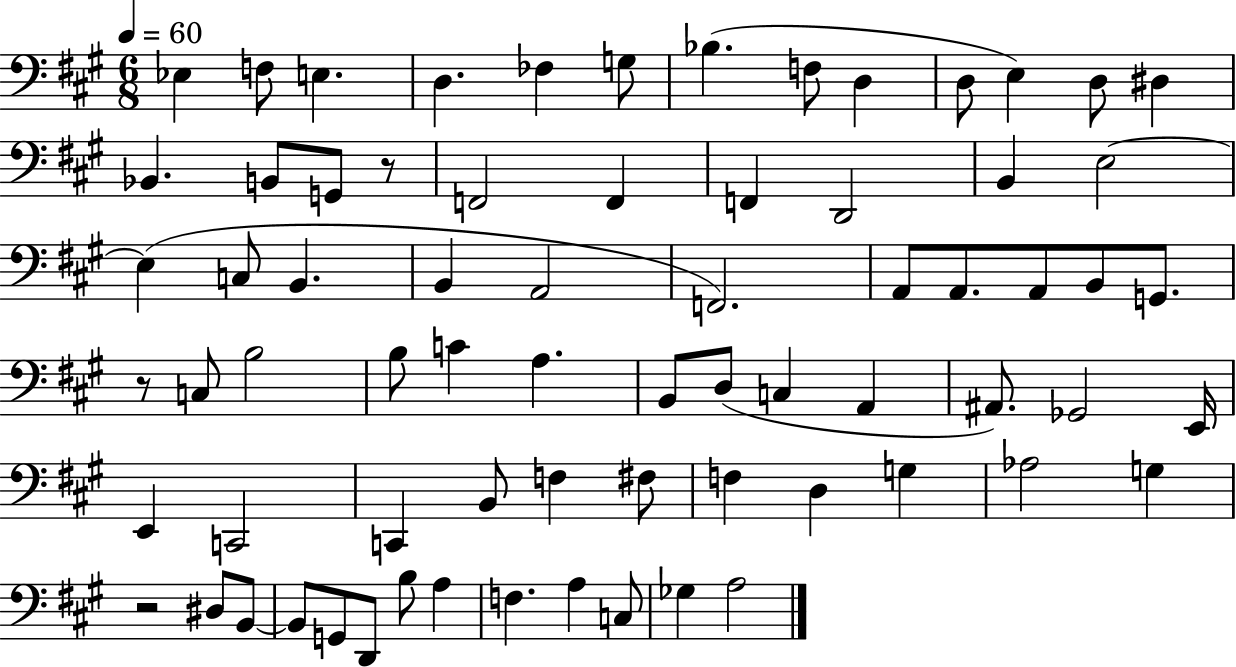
{
  \clef bass
  \numericTimeSignature
  \time 6/8
  \key a \major
  \tempo 4 = 60
  ees4 f8 e4. | d4. fes4 g8 | bes4.( f8 d4 | d8 e4) d8 dis4 | \break bes,4. b,8 g,8 r8 | f,2 f,4 | f,4 d,2 | b,4 e2~ | \break e4( c8 b,4. | b,4 a,2 | f,2.) | a,8 a,8. a,8 b,8 g,8. | \break r8 c8 b2 | b8 c'4 a4. | b,8 d8( c4 a,4 | ais,8.) ges,2 e,16 | \break e,4 c,2 | c,4 b,8 f4 fis8 | f4 d4 g4 | aes2 g4 | \break r2 dis8 b,8~ | b,8 g,8 d,8 b8 a4 | f4. a4 c8 | ges4 a2 | \break \bar "|."
}